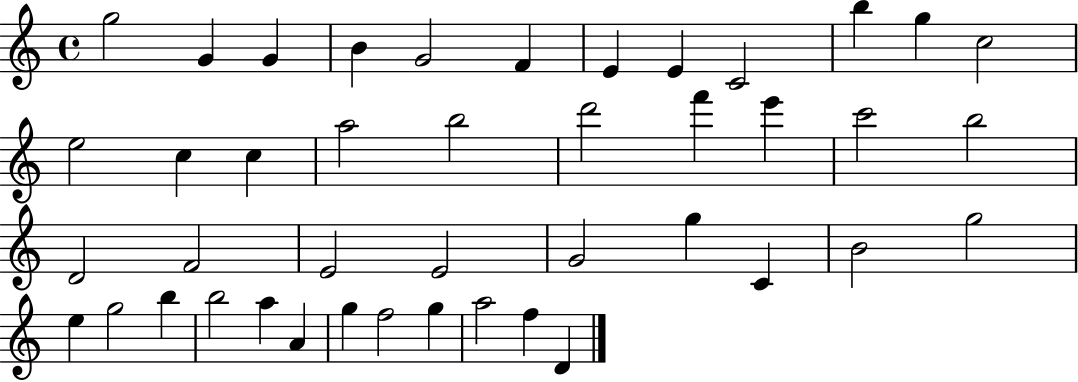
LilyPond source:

{
  \clef treble
  \time 4/4
  \defaultTimeSignature
  \key c \major
  g''2 g'4 g'4 | b'4 g'2 f'4 | e'4 e'4 c'2 | b''4 g''4 c''2 | \break e''2 c''4 c''4 | a''2 b''2 | d'''2 f'''4 e'''4 | c'''2 b''2 | \break d'2 f'2 | e'2 e'2 | g'2 g''4 c'4 | b'2 g''2 | \break e''4 g''2 b''4 | b''2 a''4 a'4 | g''4 f''2 g''4 | a''2 f''4 d'4 | \break \bar "|."
}